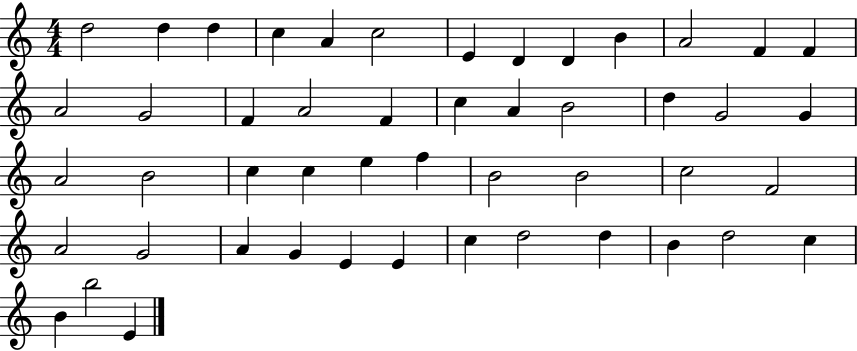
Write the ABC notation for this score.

X:1
T:
M:4/4
L:1/8
K:C
d4 d2 d2 | c2 A2 c4 | E2 D2 D2 B2 | A4 F2 F2 |
A4 G4 | F2 A4 F2 | c2 A2 B4 | d2 G4 G2 |
A4 B4 | c2 c2 e2 f2 | B4 B4 | c4 F4 |
A4 G4 | A2 G2 E2 E2 | c2 d4 d2 | B2 d4 c2 |
B2 b4 E2 |]